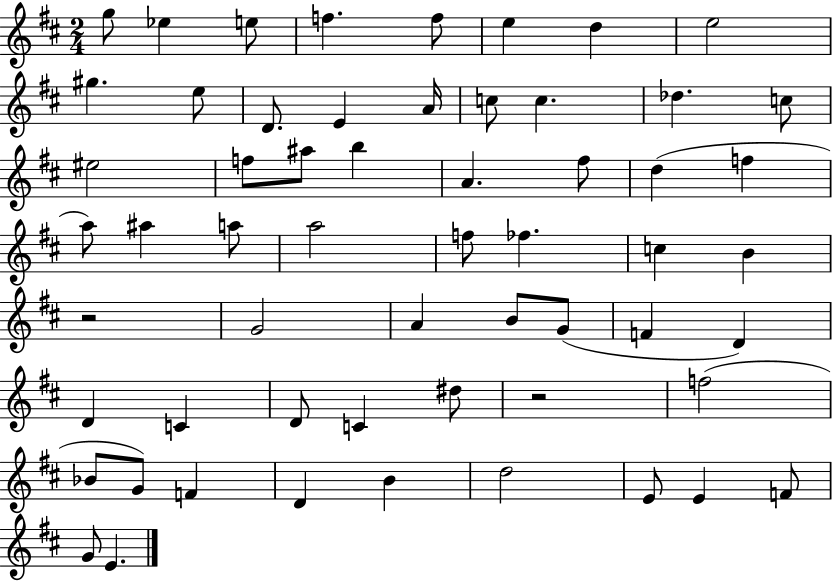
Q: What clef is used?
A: treble